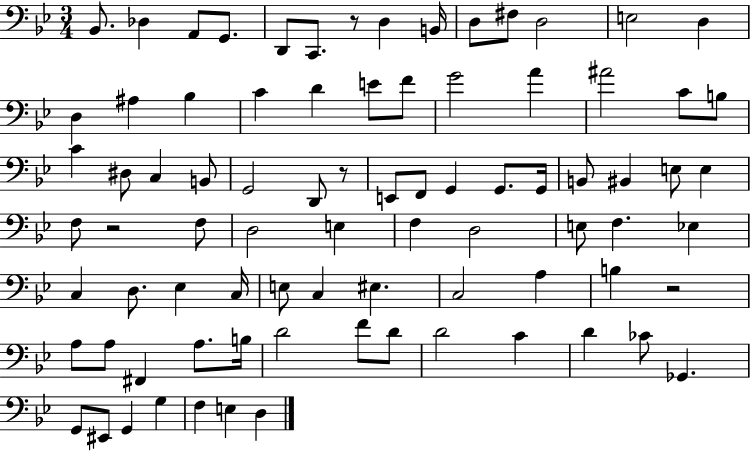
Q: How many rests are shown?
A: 4